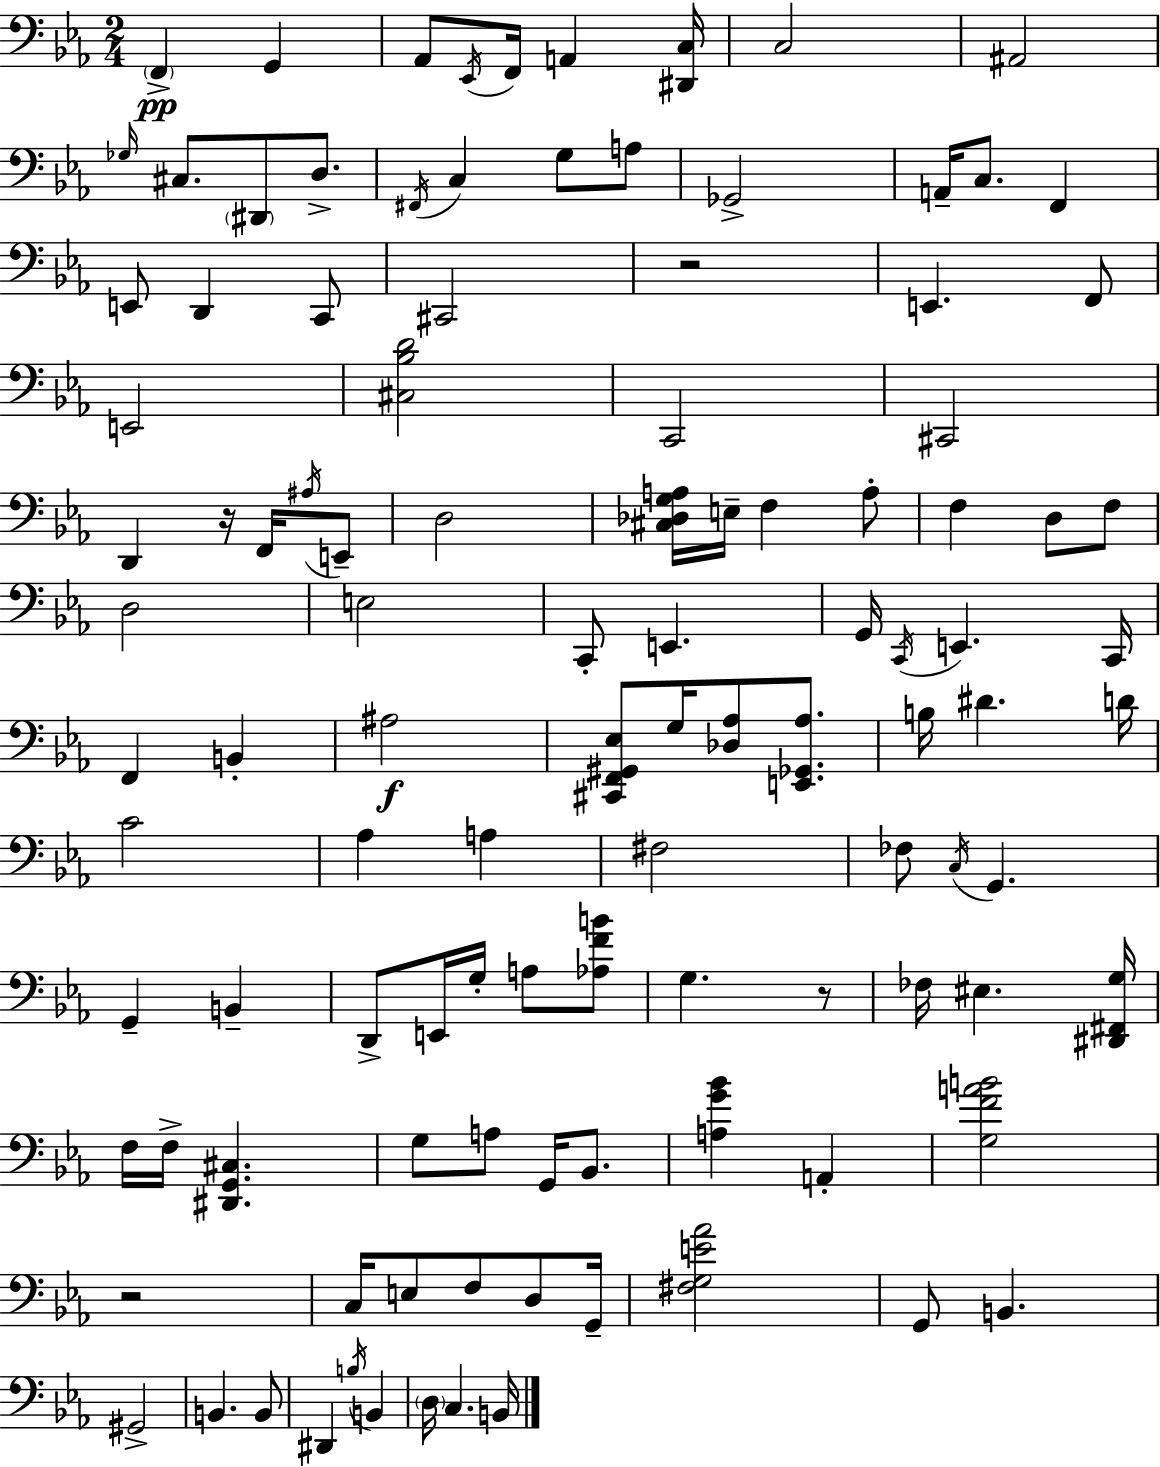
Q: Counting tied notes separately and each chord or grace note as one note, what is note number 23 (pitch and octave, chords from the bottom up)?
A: D2